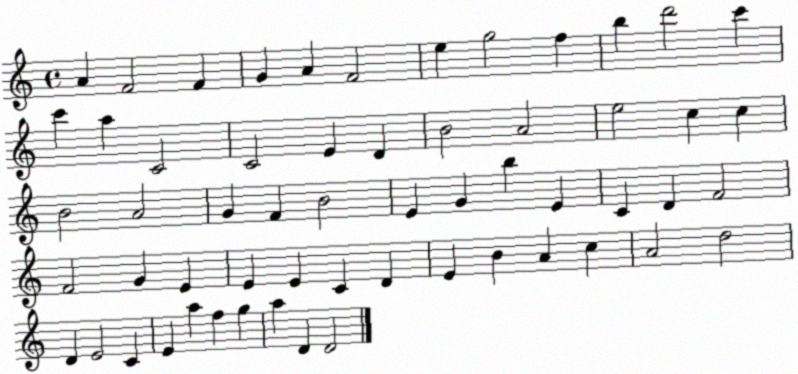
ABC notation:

X:1
T:
M:C
L:1/8
K:C
A2 F4 F2 | G2 A2 F4 | e2 g4 f2 | b2 d'4 c'2 |
c'2 a2 C4 | C4 E2 D2 | B4 A4 | e4 c2 c2 |
B4 A4 | G2 F2 B4 | E2 G2 b2 E2 | C2 D2 F4 |
F4 G2 E2 | E2 E2 C2 D2 | E2 B2 A2 c2 | A4 d4 |
D2 E4 C2 | E2 a2 f2 g2 | a2 D2 D4 |]